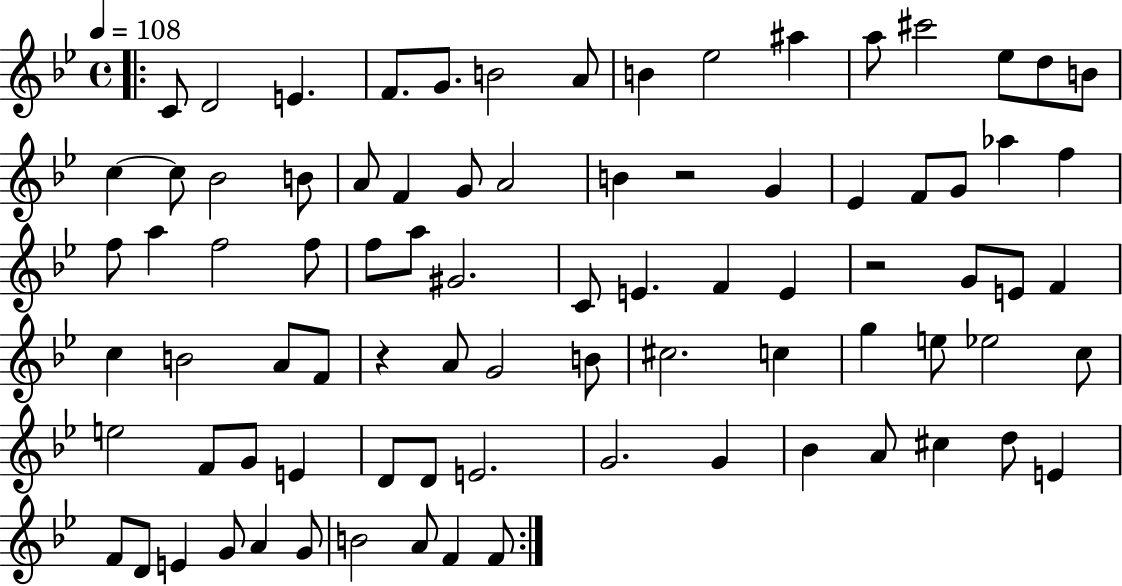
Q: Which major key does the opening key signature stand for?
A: Bb major